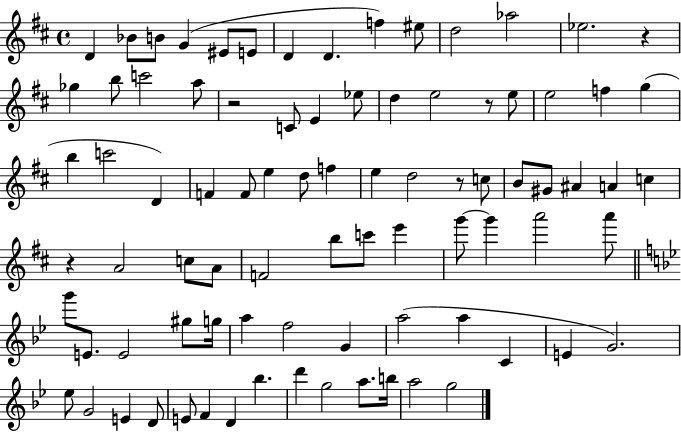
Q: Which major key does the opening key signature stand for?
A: D major